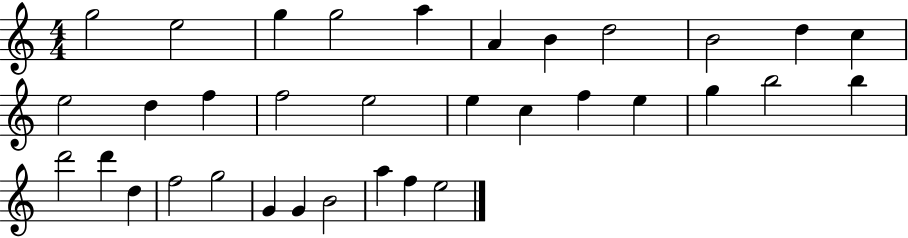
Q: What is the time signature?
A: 4/4